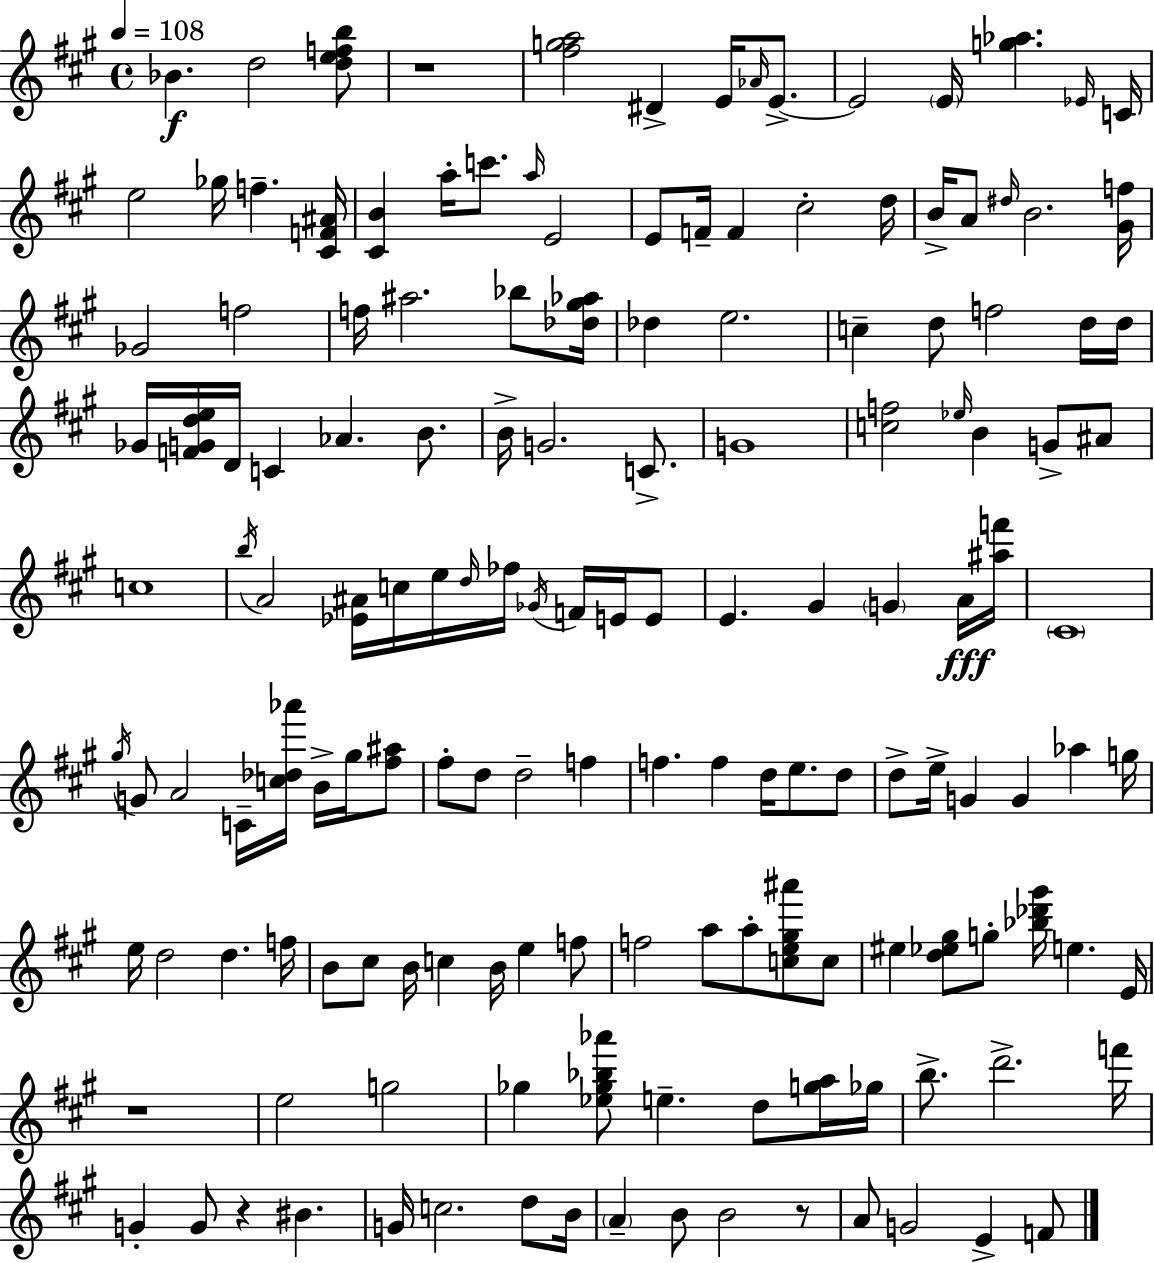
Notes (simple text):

Bb4/q. D5/h [D5,E5,F5,B5]/e R/w [F#5,G5,A5]/h D#4/q E4/s {Ab4/s} E4/e. E4/h E4/s [G5,Ab5]/q. {Eb4/s} C4/s E5/h Gb5/s F5/q. [C#4,F4,A#4]/s [C#4,B4]/q A5/s C6/e. {A5/s} E4/h E4/e F4/s F4/q C#5/h D5/s B4/s A4/e {D#5/s} B4/h. [G#4,F5]/s Gb4/h F5/h F5/s A#5/h. Bb5/e [Db5,G#5,Ab5]/s Db5/q E5/h. C5/q D5/e F5/h D5/s D5/s Gb4/s [F4,G4,D5,E5]/s D4/s C4/q Ab4/q. B4/e. B4/s G4/h. C4/e. G4/w [C5,F5]/h {Eb5/s} B4/q G4/e A#4/e C5/w {B5/s} A4/h [Eb4,A#4]/s C5/s E5/s {D5/s} Fb5/s {Gb4/s} F4/s E4/s E4/e E4/q. G#4/q G4/q A4/s [A#5,F6]/s C#4/w {G#5/s} G4/e A4/h C4/s [C5,Db5,Ab6]/s B4/s G#5/s [F#5,A#5]/e F#5/e D5/e D5/h F5/q F5/q. F5/q D5/s E5/e. D5/e D5/e E5/s G4/q G4/q Ab5/q G5/s E5/s D5/h D5/q. F5/s B4/e C#5/e B4/s C5/q B4/s E5/q F5/e F5/h A5/e A5/e [C5,E5,G#5,A#6]/e C5/e E#5/q [D5,Eb5,G#5]/e G5/e [Bb5,Db6,G#6]/s E5/q. E4/s R/w E5/h G5/h Gb5/q [Eb5,Gb5,Bb5,Ab6]/e E5/q. D5/e [G5,A5]/s Gb5/s B5/e. D6/h. F6/s G4/q G4/e R/q B#4/q. G4/s C5/h. D5/e B4/s A4/q B4/e B4/h R/e A4/e G4/h E4/q F4/e